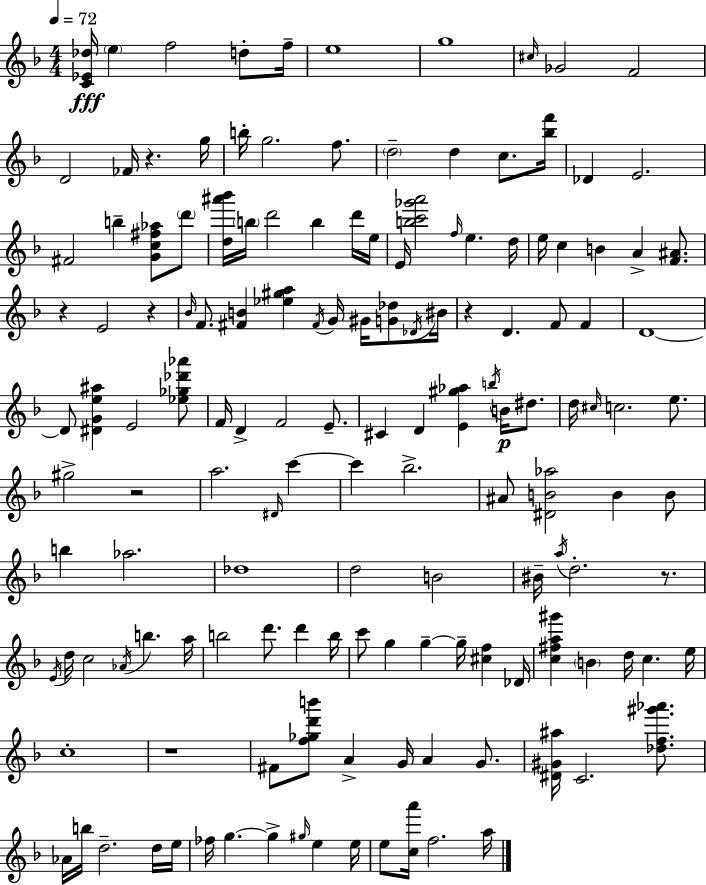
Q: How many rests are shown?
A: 7